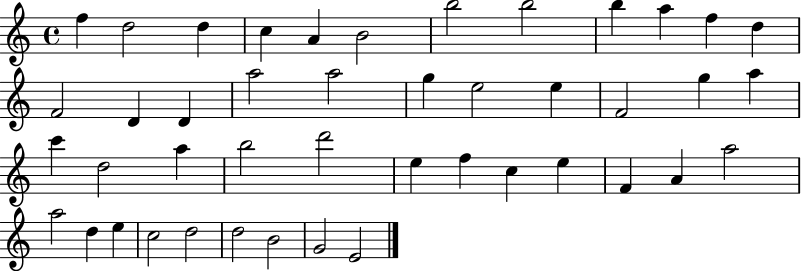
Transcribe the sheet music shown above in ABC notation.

X:1
T:
M:C
L:1/8
K:C
f2 d4 d2 | c2 A2 B4 | b4 b4 | b2 a2 f2 d2 |
F4 D2 D2 | a4 a4 | g2 e4 e2 | F4 g2 a2 |
c'2 d4 a2 | b4 d'4 | e2 f2 c2 e2 | F2 A2 a4 |
a4 d2 e2 | c4 d4 | d4 B4 | G4 E4 |]